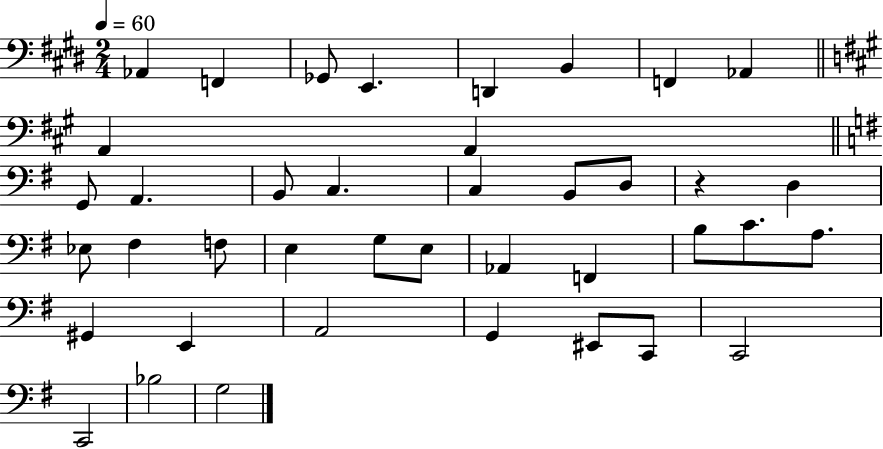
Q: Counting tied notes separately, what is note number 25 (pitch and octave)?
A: Ab2